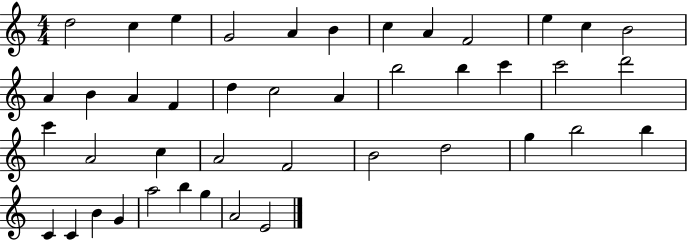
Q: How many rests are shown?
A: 0